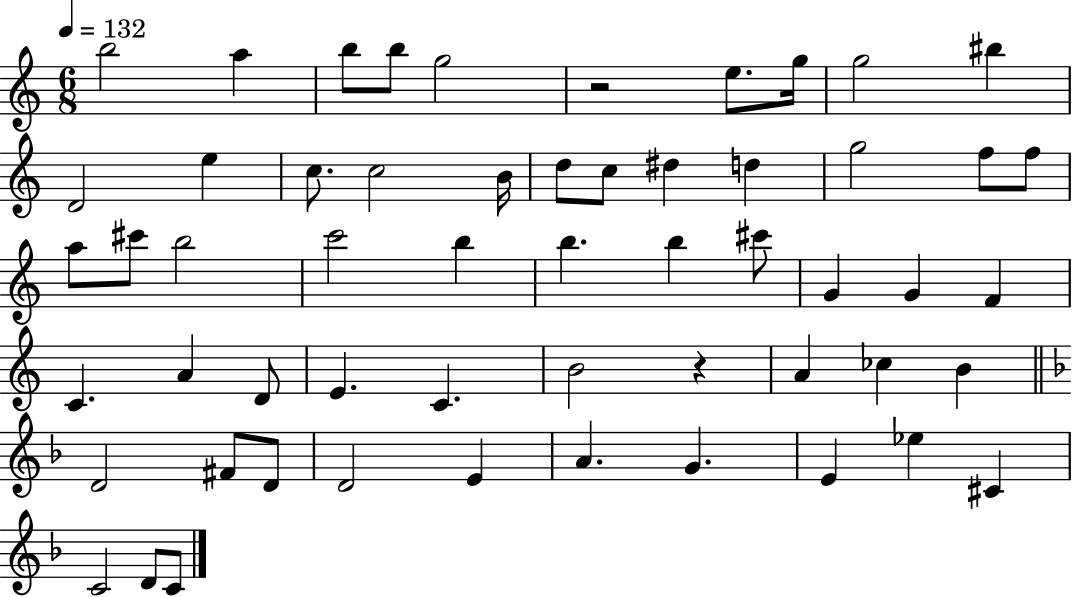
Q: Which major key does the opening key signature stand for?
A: C major